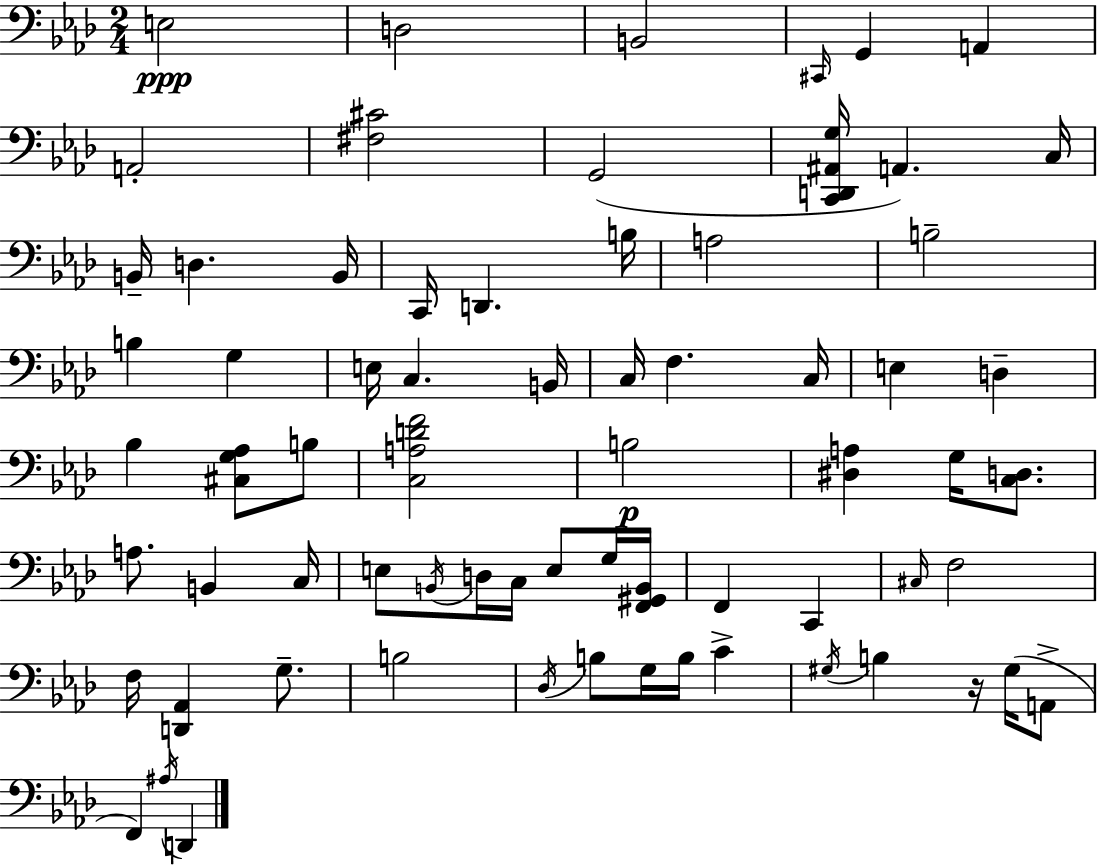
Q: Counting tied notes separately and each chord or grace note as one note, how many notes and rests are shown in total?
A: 69